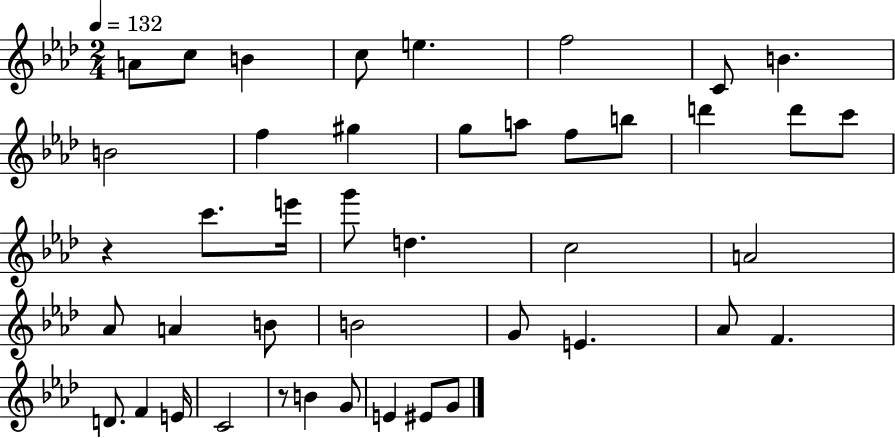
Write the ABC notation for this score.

X:1
T:
M:2/4
L:1/8
Q:1/4=132
K:Ab
=A c =B2 | c =e3 | f4 | C =B3 |
=B4 | f2 ^g2 | g =a f =b | =d'2 =d' c' |
z2 c'3/2 =e'/2 | g' =d3 | c4 | =A4 |
A =A2 =B | =B4 | G =E3 | A F3 |
=D3/2 F2 =E/2 | C4 | z =B2 G | =E2 ^E G |]